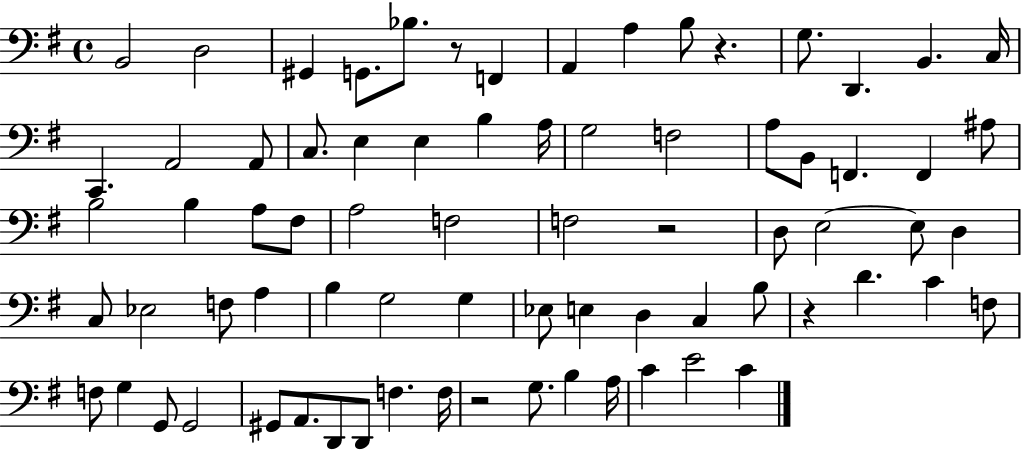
X:1
T:
M:C
L:1/8
K:G clef=bass
B,,4 D,4 | ^G,,2 =G,,3/2 _B,3/2 z =F,,2 | A,,2 A,2 B, z3 | G,3/2 D,,3 B,,3 C,/2 |
C,,3 A,,4 A,, | C,3/2 E,2 E,2 B,2 A,/2 | G,4 =F,4 | A, B,, =F,,3 =F,,2 ^A, |
B,4 B,2 A, F, | A,4 =F,4 | =F,4 z4 | D, E,4- E, D,2 |
C, _E,4 =F, A,2 | B,2 G,4 G,2 | _E, =E,2 D,2 C,2 B, | z2 D3 C2 =F, |
=F, G,2 G,, G,,4 | ^G,, A,,3/2 D,, D,, =F,3 =F,/2 | z4 G,3/2 B,2 A,/2 | C2 E4 C2 |]